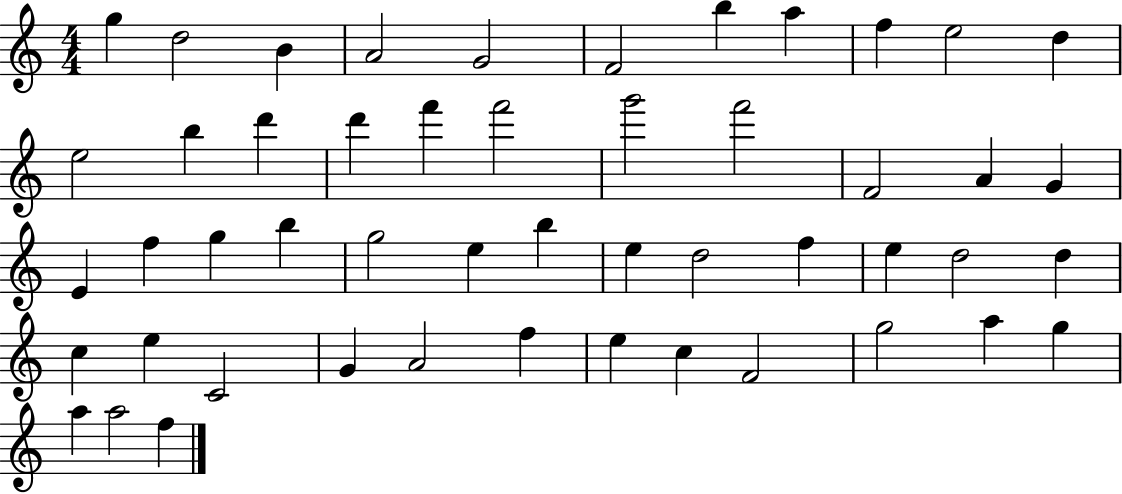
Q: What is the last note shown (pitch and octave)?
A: F5